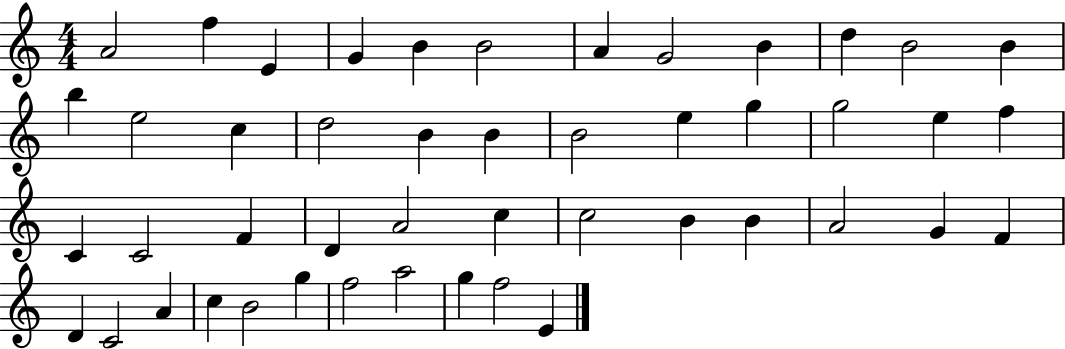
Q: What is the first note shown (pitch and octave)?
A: A4